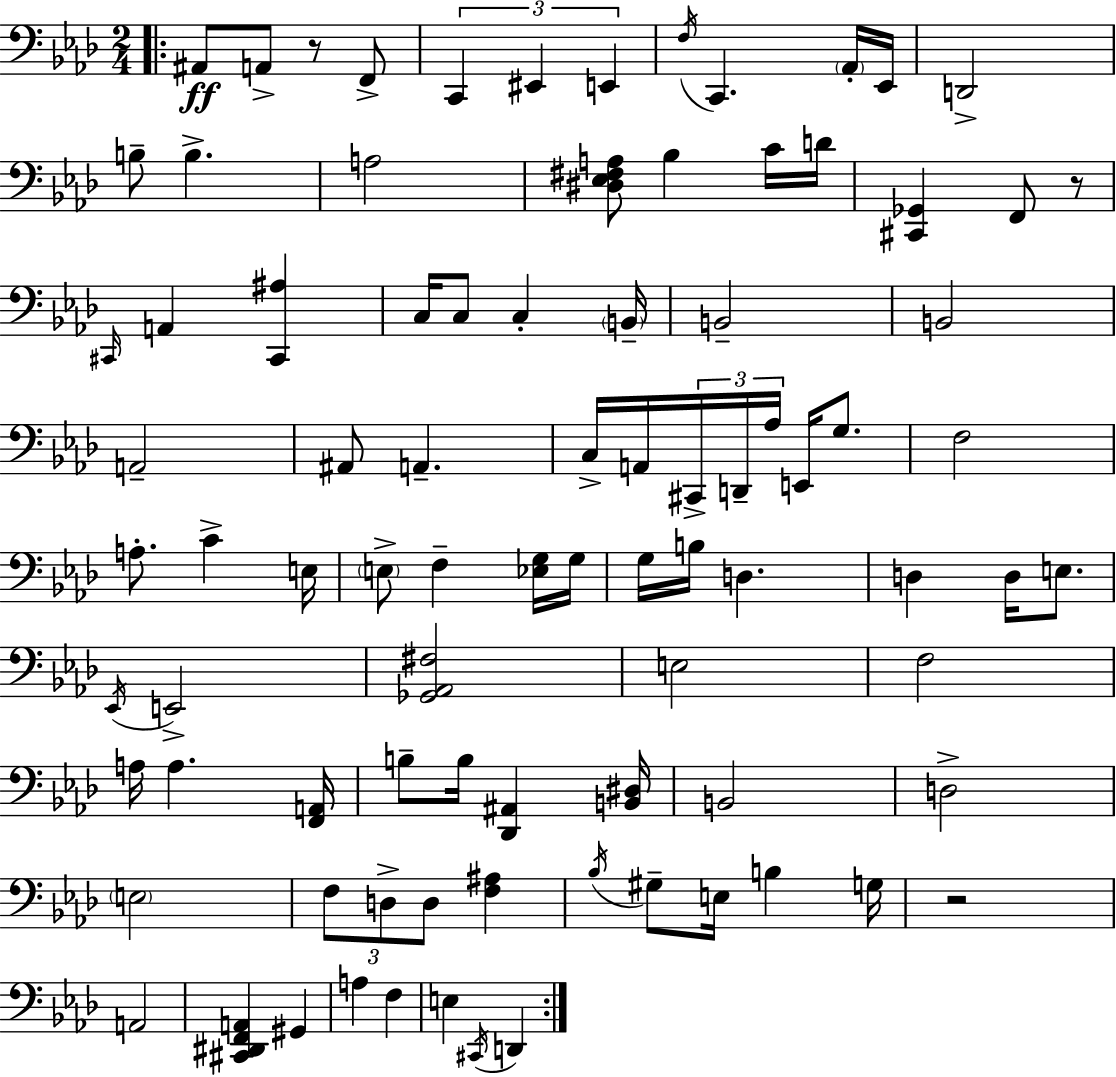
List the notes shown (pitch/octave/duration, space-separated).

A#2/e A2/e R/e F2/e 3(C2/q E#2/q E2/q) {F3/s} C2/q. Ab2/s Eb2/s D2/h B3/e B3/q. A3/h [D#3,Eb3,F#3,A3]/e Bb3/q C4/s D4/s [C#2,Gb2]/q F2/e R/e {C#2/s} A2/q [C#2,A#3]/q C3/s C3/e C3/q B2/s B2/h B2/h A2/h A#2/e A2/q. C3/s A2/s 3(C#2/s D2/s Ab3/s) E2/s G3/e. F3/h A3/e. C4/q E3/s E3/e F3/q [Eb3,G3]/s G3/s G3/s B3/s D3/q. D3/q D3/s E3/e. {Eb2/s} E2/h [Gb2,Ab2,F#3]/h E3/h F3/h A3/s A3/q. [F2,A2]/s B3/e B3/s [Db2,A#2]/q [B2,D#3]/s B2/h D3/h E3/h 3(F3/e D3/e D3/e) [F3,A#3]/q {Bb3/s} G#3/e E3/s B3/q G3/s R/h A2/h [C#2,D#2,F2,A2]/q G#2/q A3/q F3/q E3/q {C#2/s} D2/q